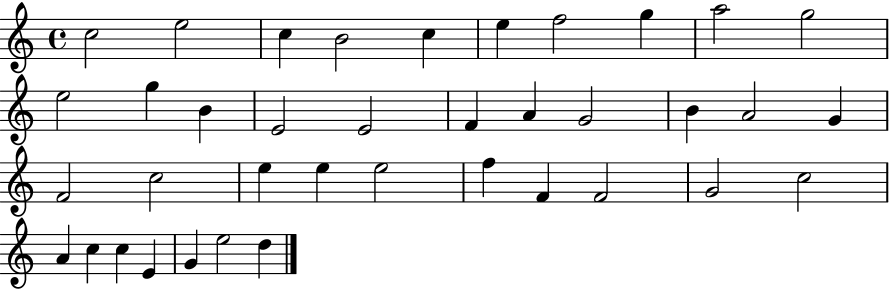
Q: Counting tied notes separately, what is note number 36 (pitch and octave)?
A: G4